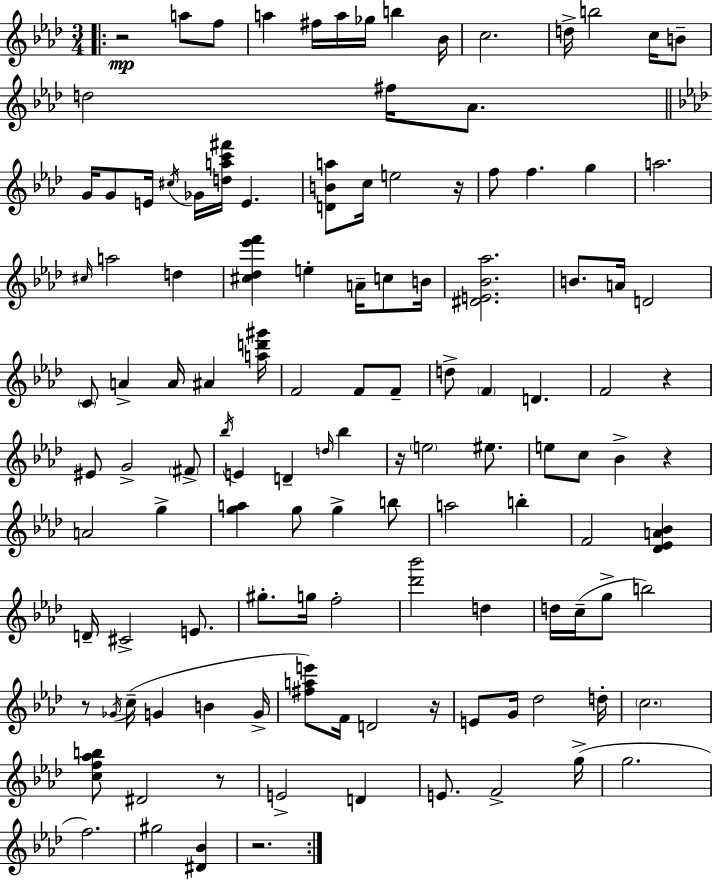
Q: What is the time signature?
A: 3/4